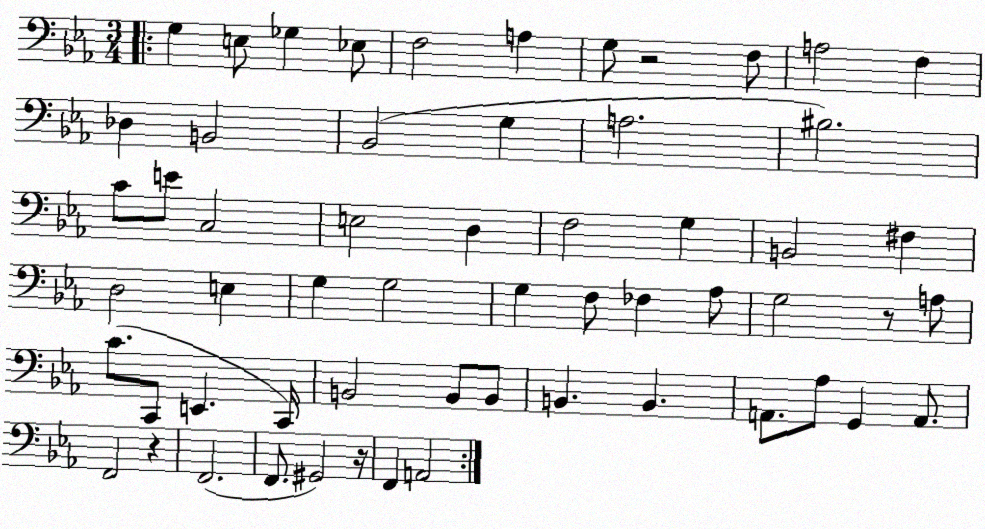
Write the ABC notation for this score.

X:1
T:
M:3/4
L:1/8
K:Eb clef=bass
|: G,2 =E, _G,2 _E, | F,4 =A,2 | G, z4 F, | =A,4 F,2 |
_D,2 =B,,4 | (B,,4 G,2 | =A,6 | ^B,6) |
C =E C,4 | =E,4 D,2 | F,4 G,2 | =B,,4 ^F,2 |
D,4 =E,2 | G,2 G,4 | G,2 F, _F,2 A, | G,4 z =A, |
(C3/2 C,, =E,,3 C,,/2) | =B,,4 =B,, =B,, | =B,,3 =B,,3 | =A,,3/2 _A, G,,2 =A,,3/2 |
F,,4 z2 | (F,,6 | F,,3/2 ^G,,4) z/2 | F,,2 =A,,4 :|